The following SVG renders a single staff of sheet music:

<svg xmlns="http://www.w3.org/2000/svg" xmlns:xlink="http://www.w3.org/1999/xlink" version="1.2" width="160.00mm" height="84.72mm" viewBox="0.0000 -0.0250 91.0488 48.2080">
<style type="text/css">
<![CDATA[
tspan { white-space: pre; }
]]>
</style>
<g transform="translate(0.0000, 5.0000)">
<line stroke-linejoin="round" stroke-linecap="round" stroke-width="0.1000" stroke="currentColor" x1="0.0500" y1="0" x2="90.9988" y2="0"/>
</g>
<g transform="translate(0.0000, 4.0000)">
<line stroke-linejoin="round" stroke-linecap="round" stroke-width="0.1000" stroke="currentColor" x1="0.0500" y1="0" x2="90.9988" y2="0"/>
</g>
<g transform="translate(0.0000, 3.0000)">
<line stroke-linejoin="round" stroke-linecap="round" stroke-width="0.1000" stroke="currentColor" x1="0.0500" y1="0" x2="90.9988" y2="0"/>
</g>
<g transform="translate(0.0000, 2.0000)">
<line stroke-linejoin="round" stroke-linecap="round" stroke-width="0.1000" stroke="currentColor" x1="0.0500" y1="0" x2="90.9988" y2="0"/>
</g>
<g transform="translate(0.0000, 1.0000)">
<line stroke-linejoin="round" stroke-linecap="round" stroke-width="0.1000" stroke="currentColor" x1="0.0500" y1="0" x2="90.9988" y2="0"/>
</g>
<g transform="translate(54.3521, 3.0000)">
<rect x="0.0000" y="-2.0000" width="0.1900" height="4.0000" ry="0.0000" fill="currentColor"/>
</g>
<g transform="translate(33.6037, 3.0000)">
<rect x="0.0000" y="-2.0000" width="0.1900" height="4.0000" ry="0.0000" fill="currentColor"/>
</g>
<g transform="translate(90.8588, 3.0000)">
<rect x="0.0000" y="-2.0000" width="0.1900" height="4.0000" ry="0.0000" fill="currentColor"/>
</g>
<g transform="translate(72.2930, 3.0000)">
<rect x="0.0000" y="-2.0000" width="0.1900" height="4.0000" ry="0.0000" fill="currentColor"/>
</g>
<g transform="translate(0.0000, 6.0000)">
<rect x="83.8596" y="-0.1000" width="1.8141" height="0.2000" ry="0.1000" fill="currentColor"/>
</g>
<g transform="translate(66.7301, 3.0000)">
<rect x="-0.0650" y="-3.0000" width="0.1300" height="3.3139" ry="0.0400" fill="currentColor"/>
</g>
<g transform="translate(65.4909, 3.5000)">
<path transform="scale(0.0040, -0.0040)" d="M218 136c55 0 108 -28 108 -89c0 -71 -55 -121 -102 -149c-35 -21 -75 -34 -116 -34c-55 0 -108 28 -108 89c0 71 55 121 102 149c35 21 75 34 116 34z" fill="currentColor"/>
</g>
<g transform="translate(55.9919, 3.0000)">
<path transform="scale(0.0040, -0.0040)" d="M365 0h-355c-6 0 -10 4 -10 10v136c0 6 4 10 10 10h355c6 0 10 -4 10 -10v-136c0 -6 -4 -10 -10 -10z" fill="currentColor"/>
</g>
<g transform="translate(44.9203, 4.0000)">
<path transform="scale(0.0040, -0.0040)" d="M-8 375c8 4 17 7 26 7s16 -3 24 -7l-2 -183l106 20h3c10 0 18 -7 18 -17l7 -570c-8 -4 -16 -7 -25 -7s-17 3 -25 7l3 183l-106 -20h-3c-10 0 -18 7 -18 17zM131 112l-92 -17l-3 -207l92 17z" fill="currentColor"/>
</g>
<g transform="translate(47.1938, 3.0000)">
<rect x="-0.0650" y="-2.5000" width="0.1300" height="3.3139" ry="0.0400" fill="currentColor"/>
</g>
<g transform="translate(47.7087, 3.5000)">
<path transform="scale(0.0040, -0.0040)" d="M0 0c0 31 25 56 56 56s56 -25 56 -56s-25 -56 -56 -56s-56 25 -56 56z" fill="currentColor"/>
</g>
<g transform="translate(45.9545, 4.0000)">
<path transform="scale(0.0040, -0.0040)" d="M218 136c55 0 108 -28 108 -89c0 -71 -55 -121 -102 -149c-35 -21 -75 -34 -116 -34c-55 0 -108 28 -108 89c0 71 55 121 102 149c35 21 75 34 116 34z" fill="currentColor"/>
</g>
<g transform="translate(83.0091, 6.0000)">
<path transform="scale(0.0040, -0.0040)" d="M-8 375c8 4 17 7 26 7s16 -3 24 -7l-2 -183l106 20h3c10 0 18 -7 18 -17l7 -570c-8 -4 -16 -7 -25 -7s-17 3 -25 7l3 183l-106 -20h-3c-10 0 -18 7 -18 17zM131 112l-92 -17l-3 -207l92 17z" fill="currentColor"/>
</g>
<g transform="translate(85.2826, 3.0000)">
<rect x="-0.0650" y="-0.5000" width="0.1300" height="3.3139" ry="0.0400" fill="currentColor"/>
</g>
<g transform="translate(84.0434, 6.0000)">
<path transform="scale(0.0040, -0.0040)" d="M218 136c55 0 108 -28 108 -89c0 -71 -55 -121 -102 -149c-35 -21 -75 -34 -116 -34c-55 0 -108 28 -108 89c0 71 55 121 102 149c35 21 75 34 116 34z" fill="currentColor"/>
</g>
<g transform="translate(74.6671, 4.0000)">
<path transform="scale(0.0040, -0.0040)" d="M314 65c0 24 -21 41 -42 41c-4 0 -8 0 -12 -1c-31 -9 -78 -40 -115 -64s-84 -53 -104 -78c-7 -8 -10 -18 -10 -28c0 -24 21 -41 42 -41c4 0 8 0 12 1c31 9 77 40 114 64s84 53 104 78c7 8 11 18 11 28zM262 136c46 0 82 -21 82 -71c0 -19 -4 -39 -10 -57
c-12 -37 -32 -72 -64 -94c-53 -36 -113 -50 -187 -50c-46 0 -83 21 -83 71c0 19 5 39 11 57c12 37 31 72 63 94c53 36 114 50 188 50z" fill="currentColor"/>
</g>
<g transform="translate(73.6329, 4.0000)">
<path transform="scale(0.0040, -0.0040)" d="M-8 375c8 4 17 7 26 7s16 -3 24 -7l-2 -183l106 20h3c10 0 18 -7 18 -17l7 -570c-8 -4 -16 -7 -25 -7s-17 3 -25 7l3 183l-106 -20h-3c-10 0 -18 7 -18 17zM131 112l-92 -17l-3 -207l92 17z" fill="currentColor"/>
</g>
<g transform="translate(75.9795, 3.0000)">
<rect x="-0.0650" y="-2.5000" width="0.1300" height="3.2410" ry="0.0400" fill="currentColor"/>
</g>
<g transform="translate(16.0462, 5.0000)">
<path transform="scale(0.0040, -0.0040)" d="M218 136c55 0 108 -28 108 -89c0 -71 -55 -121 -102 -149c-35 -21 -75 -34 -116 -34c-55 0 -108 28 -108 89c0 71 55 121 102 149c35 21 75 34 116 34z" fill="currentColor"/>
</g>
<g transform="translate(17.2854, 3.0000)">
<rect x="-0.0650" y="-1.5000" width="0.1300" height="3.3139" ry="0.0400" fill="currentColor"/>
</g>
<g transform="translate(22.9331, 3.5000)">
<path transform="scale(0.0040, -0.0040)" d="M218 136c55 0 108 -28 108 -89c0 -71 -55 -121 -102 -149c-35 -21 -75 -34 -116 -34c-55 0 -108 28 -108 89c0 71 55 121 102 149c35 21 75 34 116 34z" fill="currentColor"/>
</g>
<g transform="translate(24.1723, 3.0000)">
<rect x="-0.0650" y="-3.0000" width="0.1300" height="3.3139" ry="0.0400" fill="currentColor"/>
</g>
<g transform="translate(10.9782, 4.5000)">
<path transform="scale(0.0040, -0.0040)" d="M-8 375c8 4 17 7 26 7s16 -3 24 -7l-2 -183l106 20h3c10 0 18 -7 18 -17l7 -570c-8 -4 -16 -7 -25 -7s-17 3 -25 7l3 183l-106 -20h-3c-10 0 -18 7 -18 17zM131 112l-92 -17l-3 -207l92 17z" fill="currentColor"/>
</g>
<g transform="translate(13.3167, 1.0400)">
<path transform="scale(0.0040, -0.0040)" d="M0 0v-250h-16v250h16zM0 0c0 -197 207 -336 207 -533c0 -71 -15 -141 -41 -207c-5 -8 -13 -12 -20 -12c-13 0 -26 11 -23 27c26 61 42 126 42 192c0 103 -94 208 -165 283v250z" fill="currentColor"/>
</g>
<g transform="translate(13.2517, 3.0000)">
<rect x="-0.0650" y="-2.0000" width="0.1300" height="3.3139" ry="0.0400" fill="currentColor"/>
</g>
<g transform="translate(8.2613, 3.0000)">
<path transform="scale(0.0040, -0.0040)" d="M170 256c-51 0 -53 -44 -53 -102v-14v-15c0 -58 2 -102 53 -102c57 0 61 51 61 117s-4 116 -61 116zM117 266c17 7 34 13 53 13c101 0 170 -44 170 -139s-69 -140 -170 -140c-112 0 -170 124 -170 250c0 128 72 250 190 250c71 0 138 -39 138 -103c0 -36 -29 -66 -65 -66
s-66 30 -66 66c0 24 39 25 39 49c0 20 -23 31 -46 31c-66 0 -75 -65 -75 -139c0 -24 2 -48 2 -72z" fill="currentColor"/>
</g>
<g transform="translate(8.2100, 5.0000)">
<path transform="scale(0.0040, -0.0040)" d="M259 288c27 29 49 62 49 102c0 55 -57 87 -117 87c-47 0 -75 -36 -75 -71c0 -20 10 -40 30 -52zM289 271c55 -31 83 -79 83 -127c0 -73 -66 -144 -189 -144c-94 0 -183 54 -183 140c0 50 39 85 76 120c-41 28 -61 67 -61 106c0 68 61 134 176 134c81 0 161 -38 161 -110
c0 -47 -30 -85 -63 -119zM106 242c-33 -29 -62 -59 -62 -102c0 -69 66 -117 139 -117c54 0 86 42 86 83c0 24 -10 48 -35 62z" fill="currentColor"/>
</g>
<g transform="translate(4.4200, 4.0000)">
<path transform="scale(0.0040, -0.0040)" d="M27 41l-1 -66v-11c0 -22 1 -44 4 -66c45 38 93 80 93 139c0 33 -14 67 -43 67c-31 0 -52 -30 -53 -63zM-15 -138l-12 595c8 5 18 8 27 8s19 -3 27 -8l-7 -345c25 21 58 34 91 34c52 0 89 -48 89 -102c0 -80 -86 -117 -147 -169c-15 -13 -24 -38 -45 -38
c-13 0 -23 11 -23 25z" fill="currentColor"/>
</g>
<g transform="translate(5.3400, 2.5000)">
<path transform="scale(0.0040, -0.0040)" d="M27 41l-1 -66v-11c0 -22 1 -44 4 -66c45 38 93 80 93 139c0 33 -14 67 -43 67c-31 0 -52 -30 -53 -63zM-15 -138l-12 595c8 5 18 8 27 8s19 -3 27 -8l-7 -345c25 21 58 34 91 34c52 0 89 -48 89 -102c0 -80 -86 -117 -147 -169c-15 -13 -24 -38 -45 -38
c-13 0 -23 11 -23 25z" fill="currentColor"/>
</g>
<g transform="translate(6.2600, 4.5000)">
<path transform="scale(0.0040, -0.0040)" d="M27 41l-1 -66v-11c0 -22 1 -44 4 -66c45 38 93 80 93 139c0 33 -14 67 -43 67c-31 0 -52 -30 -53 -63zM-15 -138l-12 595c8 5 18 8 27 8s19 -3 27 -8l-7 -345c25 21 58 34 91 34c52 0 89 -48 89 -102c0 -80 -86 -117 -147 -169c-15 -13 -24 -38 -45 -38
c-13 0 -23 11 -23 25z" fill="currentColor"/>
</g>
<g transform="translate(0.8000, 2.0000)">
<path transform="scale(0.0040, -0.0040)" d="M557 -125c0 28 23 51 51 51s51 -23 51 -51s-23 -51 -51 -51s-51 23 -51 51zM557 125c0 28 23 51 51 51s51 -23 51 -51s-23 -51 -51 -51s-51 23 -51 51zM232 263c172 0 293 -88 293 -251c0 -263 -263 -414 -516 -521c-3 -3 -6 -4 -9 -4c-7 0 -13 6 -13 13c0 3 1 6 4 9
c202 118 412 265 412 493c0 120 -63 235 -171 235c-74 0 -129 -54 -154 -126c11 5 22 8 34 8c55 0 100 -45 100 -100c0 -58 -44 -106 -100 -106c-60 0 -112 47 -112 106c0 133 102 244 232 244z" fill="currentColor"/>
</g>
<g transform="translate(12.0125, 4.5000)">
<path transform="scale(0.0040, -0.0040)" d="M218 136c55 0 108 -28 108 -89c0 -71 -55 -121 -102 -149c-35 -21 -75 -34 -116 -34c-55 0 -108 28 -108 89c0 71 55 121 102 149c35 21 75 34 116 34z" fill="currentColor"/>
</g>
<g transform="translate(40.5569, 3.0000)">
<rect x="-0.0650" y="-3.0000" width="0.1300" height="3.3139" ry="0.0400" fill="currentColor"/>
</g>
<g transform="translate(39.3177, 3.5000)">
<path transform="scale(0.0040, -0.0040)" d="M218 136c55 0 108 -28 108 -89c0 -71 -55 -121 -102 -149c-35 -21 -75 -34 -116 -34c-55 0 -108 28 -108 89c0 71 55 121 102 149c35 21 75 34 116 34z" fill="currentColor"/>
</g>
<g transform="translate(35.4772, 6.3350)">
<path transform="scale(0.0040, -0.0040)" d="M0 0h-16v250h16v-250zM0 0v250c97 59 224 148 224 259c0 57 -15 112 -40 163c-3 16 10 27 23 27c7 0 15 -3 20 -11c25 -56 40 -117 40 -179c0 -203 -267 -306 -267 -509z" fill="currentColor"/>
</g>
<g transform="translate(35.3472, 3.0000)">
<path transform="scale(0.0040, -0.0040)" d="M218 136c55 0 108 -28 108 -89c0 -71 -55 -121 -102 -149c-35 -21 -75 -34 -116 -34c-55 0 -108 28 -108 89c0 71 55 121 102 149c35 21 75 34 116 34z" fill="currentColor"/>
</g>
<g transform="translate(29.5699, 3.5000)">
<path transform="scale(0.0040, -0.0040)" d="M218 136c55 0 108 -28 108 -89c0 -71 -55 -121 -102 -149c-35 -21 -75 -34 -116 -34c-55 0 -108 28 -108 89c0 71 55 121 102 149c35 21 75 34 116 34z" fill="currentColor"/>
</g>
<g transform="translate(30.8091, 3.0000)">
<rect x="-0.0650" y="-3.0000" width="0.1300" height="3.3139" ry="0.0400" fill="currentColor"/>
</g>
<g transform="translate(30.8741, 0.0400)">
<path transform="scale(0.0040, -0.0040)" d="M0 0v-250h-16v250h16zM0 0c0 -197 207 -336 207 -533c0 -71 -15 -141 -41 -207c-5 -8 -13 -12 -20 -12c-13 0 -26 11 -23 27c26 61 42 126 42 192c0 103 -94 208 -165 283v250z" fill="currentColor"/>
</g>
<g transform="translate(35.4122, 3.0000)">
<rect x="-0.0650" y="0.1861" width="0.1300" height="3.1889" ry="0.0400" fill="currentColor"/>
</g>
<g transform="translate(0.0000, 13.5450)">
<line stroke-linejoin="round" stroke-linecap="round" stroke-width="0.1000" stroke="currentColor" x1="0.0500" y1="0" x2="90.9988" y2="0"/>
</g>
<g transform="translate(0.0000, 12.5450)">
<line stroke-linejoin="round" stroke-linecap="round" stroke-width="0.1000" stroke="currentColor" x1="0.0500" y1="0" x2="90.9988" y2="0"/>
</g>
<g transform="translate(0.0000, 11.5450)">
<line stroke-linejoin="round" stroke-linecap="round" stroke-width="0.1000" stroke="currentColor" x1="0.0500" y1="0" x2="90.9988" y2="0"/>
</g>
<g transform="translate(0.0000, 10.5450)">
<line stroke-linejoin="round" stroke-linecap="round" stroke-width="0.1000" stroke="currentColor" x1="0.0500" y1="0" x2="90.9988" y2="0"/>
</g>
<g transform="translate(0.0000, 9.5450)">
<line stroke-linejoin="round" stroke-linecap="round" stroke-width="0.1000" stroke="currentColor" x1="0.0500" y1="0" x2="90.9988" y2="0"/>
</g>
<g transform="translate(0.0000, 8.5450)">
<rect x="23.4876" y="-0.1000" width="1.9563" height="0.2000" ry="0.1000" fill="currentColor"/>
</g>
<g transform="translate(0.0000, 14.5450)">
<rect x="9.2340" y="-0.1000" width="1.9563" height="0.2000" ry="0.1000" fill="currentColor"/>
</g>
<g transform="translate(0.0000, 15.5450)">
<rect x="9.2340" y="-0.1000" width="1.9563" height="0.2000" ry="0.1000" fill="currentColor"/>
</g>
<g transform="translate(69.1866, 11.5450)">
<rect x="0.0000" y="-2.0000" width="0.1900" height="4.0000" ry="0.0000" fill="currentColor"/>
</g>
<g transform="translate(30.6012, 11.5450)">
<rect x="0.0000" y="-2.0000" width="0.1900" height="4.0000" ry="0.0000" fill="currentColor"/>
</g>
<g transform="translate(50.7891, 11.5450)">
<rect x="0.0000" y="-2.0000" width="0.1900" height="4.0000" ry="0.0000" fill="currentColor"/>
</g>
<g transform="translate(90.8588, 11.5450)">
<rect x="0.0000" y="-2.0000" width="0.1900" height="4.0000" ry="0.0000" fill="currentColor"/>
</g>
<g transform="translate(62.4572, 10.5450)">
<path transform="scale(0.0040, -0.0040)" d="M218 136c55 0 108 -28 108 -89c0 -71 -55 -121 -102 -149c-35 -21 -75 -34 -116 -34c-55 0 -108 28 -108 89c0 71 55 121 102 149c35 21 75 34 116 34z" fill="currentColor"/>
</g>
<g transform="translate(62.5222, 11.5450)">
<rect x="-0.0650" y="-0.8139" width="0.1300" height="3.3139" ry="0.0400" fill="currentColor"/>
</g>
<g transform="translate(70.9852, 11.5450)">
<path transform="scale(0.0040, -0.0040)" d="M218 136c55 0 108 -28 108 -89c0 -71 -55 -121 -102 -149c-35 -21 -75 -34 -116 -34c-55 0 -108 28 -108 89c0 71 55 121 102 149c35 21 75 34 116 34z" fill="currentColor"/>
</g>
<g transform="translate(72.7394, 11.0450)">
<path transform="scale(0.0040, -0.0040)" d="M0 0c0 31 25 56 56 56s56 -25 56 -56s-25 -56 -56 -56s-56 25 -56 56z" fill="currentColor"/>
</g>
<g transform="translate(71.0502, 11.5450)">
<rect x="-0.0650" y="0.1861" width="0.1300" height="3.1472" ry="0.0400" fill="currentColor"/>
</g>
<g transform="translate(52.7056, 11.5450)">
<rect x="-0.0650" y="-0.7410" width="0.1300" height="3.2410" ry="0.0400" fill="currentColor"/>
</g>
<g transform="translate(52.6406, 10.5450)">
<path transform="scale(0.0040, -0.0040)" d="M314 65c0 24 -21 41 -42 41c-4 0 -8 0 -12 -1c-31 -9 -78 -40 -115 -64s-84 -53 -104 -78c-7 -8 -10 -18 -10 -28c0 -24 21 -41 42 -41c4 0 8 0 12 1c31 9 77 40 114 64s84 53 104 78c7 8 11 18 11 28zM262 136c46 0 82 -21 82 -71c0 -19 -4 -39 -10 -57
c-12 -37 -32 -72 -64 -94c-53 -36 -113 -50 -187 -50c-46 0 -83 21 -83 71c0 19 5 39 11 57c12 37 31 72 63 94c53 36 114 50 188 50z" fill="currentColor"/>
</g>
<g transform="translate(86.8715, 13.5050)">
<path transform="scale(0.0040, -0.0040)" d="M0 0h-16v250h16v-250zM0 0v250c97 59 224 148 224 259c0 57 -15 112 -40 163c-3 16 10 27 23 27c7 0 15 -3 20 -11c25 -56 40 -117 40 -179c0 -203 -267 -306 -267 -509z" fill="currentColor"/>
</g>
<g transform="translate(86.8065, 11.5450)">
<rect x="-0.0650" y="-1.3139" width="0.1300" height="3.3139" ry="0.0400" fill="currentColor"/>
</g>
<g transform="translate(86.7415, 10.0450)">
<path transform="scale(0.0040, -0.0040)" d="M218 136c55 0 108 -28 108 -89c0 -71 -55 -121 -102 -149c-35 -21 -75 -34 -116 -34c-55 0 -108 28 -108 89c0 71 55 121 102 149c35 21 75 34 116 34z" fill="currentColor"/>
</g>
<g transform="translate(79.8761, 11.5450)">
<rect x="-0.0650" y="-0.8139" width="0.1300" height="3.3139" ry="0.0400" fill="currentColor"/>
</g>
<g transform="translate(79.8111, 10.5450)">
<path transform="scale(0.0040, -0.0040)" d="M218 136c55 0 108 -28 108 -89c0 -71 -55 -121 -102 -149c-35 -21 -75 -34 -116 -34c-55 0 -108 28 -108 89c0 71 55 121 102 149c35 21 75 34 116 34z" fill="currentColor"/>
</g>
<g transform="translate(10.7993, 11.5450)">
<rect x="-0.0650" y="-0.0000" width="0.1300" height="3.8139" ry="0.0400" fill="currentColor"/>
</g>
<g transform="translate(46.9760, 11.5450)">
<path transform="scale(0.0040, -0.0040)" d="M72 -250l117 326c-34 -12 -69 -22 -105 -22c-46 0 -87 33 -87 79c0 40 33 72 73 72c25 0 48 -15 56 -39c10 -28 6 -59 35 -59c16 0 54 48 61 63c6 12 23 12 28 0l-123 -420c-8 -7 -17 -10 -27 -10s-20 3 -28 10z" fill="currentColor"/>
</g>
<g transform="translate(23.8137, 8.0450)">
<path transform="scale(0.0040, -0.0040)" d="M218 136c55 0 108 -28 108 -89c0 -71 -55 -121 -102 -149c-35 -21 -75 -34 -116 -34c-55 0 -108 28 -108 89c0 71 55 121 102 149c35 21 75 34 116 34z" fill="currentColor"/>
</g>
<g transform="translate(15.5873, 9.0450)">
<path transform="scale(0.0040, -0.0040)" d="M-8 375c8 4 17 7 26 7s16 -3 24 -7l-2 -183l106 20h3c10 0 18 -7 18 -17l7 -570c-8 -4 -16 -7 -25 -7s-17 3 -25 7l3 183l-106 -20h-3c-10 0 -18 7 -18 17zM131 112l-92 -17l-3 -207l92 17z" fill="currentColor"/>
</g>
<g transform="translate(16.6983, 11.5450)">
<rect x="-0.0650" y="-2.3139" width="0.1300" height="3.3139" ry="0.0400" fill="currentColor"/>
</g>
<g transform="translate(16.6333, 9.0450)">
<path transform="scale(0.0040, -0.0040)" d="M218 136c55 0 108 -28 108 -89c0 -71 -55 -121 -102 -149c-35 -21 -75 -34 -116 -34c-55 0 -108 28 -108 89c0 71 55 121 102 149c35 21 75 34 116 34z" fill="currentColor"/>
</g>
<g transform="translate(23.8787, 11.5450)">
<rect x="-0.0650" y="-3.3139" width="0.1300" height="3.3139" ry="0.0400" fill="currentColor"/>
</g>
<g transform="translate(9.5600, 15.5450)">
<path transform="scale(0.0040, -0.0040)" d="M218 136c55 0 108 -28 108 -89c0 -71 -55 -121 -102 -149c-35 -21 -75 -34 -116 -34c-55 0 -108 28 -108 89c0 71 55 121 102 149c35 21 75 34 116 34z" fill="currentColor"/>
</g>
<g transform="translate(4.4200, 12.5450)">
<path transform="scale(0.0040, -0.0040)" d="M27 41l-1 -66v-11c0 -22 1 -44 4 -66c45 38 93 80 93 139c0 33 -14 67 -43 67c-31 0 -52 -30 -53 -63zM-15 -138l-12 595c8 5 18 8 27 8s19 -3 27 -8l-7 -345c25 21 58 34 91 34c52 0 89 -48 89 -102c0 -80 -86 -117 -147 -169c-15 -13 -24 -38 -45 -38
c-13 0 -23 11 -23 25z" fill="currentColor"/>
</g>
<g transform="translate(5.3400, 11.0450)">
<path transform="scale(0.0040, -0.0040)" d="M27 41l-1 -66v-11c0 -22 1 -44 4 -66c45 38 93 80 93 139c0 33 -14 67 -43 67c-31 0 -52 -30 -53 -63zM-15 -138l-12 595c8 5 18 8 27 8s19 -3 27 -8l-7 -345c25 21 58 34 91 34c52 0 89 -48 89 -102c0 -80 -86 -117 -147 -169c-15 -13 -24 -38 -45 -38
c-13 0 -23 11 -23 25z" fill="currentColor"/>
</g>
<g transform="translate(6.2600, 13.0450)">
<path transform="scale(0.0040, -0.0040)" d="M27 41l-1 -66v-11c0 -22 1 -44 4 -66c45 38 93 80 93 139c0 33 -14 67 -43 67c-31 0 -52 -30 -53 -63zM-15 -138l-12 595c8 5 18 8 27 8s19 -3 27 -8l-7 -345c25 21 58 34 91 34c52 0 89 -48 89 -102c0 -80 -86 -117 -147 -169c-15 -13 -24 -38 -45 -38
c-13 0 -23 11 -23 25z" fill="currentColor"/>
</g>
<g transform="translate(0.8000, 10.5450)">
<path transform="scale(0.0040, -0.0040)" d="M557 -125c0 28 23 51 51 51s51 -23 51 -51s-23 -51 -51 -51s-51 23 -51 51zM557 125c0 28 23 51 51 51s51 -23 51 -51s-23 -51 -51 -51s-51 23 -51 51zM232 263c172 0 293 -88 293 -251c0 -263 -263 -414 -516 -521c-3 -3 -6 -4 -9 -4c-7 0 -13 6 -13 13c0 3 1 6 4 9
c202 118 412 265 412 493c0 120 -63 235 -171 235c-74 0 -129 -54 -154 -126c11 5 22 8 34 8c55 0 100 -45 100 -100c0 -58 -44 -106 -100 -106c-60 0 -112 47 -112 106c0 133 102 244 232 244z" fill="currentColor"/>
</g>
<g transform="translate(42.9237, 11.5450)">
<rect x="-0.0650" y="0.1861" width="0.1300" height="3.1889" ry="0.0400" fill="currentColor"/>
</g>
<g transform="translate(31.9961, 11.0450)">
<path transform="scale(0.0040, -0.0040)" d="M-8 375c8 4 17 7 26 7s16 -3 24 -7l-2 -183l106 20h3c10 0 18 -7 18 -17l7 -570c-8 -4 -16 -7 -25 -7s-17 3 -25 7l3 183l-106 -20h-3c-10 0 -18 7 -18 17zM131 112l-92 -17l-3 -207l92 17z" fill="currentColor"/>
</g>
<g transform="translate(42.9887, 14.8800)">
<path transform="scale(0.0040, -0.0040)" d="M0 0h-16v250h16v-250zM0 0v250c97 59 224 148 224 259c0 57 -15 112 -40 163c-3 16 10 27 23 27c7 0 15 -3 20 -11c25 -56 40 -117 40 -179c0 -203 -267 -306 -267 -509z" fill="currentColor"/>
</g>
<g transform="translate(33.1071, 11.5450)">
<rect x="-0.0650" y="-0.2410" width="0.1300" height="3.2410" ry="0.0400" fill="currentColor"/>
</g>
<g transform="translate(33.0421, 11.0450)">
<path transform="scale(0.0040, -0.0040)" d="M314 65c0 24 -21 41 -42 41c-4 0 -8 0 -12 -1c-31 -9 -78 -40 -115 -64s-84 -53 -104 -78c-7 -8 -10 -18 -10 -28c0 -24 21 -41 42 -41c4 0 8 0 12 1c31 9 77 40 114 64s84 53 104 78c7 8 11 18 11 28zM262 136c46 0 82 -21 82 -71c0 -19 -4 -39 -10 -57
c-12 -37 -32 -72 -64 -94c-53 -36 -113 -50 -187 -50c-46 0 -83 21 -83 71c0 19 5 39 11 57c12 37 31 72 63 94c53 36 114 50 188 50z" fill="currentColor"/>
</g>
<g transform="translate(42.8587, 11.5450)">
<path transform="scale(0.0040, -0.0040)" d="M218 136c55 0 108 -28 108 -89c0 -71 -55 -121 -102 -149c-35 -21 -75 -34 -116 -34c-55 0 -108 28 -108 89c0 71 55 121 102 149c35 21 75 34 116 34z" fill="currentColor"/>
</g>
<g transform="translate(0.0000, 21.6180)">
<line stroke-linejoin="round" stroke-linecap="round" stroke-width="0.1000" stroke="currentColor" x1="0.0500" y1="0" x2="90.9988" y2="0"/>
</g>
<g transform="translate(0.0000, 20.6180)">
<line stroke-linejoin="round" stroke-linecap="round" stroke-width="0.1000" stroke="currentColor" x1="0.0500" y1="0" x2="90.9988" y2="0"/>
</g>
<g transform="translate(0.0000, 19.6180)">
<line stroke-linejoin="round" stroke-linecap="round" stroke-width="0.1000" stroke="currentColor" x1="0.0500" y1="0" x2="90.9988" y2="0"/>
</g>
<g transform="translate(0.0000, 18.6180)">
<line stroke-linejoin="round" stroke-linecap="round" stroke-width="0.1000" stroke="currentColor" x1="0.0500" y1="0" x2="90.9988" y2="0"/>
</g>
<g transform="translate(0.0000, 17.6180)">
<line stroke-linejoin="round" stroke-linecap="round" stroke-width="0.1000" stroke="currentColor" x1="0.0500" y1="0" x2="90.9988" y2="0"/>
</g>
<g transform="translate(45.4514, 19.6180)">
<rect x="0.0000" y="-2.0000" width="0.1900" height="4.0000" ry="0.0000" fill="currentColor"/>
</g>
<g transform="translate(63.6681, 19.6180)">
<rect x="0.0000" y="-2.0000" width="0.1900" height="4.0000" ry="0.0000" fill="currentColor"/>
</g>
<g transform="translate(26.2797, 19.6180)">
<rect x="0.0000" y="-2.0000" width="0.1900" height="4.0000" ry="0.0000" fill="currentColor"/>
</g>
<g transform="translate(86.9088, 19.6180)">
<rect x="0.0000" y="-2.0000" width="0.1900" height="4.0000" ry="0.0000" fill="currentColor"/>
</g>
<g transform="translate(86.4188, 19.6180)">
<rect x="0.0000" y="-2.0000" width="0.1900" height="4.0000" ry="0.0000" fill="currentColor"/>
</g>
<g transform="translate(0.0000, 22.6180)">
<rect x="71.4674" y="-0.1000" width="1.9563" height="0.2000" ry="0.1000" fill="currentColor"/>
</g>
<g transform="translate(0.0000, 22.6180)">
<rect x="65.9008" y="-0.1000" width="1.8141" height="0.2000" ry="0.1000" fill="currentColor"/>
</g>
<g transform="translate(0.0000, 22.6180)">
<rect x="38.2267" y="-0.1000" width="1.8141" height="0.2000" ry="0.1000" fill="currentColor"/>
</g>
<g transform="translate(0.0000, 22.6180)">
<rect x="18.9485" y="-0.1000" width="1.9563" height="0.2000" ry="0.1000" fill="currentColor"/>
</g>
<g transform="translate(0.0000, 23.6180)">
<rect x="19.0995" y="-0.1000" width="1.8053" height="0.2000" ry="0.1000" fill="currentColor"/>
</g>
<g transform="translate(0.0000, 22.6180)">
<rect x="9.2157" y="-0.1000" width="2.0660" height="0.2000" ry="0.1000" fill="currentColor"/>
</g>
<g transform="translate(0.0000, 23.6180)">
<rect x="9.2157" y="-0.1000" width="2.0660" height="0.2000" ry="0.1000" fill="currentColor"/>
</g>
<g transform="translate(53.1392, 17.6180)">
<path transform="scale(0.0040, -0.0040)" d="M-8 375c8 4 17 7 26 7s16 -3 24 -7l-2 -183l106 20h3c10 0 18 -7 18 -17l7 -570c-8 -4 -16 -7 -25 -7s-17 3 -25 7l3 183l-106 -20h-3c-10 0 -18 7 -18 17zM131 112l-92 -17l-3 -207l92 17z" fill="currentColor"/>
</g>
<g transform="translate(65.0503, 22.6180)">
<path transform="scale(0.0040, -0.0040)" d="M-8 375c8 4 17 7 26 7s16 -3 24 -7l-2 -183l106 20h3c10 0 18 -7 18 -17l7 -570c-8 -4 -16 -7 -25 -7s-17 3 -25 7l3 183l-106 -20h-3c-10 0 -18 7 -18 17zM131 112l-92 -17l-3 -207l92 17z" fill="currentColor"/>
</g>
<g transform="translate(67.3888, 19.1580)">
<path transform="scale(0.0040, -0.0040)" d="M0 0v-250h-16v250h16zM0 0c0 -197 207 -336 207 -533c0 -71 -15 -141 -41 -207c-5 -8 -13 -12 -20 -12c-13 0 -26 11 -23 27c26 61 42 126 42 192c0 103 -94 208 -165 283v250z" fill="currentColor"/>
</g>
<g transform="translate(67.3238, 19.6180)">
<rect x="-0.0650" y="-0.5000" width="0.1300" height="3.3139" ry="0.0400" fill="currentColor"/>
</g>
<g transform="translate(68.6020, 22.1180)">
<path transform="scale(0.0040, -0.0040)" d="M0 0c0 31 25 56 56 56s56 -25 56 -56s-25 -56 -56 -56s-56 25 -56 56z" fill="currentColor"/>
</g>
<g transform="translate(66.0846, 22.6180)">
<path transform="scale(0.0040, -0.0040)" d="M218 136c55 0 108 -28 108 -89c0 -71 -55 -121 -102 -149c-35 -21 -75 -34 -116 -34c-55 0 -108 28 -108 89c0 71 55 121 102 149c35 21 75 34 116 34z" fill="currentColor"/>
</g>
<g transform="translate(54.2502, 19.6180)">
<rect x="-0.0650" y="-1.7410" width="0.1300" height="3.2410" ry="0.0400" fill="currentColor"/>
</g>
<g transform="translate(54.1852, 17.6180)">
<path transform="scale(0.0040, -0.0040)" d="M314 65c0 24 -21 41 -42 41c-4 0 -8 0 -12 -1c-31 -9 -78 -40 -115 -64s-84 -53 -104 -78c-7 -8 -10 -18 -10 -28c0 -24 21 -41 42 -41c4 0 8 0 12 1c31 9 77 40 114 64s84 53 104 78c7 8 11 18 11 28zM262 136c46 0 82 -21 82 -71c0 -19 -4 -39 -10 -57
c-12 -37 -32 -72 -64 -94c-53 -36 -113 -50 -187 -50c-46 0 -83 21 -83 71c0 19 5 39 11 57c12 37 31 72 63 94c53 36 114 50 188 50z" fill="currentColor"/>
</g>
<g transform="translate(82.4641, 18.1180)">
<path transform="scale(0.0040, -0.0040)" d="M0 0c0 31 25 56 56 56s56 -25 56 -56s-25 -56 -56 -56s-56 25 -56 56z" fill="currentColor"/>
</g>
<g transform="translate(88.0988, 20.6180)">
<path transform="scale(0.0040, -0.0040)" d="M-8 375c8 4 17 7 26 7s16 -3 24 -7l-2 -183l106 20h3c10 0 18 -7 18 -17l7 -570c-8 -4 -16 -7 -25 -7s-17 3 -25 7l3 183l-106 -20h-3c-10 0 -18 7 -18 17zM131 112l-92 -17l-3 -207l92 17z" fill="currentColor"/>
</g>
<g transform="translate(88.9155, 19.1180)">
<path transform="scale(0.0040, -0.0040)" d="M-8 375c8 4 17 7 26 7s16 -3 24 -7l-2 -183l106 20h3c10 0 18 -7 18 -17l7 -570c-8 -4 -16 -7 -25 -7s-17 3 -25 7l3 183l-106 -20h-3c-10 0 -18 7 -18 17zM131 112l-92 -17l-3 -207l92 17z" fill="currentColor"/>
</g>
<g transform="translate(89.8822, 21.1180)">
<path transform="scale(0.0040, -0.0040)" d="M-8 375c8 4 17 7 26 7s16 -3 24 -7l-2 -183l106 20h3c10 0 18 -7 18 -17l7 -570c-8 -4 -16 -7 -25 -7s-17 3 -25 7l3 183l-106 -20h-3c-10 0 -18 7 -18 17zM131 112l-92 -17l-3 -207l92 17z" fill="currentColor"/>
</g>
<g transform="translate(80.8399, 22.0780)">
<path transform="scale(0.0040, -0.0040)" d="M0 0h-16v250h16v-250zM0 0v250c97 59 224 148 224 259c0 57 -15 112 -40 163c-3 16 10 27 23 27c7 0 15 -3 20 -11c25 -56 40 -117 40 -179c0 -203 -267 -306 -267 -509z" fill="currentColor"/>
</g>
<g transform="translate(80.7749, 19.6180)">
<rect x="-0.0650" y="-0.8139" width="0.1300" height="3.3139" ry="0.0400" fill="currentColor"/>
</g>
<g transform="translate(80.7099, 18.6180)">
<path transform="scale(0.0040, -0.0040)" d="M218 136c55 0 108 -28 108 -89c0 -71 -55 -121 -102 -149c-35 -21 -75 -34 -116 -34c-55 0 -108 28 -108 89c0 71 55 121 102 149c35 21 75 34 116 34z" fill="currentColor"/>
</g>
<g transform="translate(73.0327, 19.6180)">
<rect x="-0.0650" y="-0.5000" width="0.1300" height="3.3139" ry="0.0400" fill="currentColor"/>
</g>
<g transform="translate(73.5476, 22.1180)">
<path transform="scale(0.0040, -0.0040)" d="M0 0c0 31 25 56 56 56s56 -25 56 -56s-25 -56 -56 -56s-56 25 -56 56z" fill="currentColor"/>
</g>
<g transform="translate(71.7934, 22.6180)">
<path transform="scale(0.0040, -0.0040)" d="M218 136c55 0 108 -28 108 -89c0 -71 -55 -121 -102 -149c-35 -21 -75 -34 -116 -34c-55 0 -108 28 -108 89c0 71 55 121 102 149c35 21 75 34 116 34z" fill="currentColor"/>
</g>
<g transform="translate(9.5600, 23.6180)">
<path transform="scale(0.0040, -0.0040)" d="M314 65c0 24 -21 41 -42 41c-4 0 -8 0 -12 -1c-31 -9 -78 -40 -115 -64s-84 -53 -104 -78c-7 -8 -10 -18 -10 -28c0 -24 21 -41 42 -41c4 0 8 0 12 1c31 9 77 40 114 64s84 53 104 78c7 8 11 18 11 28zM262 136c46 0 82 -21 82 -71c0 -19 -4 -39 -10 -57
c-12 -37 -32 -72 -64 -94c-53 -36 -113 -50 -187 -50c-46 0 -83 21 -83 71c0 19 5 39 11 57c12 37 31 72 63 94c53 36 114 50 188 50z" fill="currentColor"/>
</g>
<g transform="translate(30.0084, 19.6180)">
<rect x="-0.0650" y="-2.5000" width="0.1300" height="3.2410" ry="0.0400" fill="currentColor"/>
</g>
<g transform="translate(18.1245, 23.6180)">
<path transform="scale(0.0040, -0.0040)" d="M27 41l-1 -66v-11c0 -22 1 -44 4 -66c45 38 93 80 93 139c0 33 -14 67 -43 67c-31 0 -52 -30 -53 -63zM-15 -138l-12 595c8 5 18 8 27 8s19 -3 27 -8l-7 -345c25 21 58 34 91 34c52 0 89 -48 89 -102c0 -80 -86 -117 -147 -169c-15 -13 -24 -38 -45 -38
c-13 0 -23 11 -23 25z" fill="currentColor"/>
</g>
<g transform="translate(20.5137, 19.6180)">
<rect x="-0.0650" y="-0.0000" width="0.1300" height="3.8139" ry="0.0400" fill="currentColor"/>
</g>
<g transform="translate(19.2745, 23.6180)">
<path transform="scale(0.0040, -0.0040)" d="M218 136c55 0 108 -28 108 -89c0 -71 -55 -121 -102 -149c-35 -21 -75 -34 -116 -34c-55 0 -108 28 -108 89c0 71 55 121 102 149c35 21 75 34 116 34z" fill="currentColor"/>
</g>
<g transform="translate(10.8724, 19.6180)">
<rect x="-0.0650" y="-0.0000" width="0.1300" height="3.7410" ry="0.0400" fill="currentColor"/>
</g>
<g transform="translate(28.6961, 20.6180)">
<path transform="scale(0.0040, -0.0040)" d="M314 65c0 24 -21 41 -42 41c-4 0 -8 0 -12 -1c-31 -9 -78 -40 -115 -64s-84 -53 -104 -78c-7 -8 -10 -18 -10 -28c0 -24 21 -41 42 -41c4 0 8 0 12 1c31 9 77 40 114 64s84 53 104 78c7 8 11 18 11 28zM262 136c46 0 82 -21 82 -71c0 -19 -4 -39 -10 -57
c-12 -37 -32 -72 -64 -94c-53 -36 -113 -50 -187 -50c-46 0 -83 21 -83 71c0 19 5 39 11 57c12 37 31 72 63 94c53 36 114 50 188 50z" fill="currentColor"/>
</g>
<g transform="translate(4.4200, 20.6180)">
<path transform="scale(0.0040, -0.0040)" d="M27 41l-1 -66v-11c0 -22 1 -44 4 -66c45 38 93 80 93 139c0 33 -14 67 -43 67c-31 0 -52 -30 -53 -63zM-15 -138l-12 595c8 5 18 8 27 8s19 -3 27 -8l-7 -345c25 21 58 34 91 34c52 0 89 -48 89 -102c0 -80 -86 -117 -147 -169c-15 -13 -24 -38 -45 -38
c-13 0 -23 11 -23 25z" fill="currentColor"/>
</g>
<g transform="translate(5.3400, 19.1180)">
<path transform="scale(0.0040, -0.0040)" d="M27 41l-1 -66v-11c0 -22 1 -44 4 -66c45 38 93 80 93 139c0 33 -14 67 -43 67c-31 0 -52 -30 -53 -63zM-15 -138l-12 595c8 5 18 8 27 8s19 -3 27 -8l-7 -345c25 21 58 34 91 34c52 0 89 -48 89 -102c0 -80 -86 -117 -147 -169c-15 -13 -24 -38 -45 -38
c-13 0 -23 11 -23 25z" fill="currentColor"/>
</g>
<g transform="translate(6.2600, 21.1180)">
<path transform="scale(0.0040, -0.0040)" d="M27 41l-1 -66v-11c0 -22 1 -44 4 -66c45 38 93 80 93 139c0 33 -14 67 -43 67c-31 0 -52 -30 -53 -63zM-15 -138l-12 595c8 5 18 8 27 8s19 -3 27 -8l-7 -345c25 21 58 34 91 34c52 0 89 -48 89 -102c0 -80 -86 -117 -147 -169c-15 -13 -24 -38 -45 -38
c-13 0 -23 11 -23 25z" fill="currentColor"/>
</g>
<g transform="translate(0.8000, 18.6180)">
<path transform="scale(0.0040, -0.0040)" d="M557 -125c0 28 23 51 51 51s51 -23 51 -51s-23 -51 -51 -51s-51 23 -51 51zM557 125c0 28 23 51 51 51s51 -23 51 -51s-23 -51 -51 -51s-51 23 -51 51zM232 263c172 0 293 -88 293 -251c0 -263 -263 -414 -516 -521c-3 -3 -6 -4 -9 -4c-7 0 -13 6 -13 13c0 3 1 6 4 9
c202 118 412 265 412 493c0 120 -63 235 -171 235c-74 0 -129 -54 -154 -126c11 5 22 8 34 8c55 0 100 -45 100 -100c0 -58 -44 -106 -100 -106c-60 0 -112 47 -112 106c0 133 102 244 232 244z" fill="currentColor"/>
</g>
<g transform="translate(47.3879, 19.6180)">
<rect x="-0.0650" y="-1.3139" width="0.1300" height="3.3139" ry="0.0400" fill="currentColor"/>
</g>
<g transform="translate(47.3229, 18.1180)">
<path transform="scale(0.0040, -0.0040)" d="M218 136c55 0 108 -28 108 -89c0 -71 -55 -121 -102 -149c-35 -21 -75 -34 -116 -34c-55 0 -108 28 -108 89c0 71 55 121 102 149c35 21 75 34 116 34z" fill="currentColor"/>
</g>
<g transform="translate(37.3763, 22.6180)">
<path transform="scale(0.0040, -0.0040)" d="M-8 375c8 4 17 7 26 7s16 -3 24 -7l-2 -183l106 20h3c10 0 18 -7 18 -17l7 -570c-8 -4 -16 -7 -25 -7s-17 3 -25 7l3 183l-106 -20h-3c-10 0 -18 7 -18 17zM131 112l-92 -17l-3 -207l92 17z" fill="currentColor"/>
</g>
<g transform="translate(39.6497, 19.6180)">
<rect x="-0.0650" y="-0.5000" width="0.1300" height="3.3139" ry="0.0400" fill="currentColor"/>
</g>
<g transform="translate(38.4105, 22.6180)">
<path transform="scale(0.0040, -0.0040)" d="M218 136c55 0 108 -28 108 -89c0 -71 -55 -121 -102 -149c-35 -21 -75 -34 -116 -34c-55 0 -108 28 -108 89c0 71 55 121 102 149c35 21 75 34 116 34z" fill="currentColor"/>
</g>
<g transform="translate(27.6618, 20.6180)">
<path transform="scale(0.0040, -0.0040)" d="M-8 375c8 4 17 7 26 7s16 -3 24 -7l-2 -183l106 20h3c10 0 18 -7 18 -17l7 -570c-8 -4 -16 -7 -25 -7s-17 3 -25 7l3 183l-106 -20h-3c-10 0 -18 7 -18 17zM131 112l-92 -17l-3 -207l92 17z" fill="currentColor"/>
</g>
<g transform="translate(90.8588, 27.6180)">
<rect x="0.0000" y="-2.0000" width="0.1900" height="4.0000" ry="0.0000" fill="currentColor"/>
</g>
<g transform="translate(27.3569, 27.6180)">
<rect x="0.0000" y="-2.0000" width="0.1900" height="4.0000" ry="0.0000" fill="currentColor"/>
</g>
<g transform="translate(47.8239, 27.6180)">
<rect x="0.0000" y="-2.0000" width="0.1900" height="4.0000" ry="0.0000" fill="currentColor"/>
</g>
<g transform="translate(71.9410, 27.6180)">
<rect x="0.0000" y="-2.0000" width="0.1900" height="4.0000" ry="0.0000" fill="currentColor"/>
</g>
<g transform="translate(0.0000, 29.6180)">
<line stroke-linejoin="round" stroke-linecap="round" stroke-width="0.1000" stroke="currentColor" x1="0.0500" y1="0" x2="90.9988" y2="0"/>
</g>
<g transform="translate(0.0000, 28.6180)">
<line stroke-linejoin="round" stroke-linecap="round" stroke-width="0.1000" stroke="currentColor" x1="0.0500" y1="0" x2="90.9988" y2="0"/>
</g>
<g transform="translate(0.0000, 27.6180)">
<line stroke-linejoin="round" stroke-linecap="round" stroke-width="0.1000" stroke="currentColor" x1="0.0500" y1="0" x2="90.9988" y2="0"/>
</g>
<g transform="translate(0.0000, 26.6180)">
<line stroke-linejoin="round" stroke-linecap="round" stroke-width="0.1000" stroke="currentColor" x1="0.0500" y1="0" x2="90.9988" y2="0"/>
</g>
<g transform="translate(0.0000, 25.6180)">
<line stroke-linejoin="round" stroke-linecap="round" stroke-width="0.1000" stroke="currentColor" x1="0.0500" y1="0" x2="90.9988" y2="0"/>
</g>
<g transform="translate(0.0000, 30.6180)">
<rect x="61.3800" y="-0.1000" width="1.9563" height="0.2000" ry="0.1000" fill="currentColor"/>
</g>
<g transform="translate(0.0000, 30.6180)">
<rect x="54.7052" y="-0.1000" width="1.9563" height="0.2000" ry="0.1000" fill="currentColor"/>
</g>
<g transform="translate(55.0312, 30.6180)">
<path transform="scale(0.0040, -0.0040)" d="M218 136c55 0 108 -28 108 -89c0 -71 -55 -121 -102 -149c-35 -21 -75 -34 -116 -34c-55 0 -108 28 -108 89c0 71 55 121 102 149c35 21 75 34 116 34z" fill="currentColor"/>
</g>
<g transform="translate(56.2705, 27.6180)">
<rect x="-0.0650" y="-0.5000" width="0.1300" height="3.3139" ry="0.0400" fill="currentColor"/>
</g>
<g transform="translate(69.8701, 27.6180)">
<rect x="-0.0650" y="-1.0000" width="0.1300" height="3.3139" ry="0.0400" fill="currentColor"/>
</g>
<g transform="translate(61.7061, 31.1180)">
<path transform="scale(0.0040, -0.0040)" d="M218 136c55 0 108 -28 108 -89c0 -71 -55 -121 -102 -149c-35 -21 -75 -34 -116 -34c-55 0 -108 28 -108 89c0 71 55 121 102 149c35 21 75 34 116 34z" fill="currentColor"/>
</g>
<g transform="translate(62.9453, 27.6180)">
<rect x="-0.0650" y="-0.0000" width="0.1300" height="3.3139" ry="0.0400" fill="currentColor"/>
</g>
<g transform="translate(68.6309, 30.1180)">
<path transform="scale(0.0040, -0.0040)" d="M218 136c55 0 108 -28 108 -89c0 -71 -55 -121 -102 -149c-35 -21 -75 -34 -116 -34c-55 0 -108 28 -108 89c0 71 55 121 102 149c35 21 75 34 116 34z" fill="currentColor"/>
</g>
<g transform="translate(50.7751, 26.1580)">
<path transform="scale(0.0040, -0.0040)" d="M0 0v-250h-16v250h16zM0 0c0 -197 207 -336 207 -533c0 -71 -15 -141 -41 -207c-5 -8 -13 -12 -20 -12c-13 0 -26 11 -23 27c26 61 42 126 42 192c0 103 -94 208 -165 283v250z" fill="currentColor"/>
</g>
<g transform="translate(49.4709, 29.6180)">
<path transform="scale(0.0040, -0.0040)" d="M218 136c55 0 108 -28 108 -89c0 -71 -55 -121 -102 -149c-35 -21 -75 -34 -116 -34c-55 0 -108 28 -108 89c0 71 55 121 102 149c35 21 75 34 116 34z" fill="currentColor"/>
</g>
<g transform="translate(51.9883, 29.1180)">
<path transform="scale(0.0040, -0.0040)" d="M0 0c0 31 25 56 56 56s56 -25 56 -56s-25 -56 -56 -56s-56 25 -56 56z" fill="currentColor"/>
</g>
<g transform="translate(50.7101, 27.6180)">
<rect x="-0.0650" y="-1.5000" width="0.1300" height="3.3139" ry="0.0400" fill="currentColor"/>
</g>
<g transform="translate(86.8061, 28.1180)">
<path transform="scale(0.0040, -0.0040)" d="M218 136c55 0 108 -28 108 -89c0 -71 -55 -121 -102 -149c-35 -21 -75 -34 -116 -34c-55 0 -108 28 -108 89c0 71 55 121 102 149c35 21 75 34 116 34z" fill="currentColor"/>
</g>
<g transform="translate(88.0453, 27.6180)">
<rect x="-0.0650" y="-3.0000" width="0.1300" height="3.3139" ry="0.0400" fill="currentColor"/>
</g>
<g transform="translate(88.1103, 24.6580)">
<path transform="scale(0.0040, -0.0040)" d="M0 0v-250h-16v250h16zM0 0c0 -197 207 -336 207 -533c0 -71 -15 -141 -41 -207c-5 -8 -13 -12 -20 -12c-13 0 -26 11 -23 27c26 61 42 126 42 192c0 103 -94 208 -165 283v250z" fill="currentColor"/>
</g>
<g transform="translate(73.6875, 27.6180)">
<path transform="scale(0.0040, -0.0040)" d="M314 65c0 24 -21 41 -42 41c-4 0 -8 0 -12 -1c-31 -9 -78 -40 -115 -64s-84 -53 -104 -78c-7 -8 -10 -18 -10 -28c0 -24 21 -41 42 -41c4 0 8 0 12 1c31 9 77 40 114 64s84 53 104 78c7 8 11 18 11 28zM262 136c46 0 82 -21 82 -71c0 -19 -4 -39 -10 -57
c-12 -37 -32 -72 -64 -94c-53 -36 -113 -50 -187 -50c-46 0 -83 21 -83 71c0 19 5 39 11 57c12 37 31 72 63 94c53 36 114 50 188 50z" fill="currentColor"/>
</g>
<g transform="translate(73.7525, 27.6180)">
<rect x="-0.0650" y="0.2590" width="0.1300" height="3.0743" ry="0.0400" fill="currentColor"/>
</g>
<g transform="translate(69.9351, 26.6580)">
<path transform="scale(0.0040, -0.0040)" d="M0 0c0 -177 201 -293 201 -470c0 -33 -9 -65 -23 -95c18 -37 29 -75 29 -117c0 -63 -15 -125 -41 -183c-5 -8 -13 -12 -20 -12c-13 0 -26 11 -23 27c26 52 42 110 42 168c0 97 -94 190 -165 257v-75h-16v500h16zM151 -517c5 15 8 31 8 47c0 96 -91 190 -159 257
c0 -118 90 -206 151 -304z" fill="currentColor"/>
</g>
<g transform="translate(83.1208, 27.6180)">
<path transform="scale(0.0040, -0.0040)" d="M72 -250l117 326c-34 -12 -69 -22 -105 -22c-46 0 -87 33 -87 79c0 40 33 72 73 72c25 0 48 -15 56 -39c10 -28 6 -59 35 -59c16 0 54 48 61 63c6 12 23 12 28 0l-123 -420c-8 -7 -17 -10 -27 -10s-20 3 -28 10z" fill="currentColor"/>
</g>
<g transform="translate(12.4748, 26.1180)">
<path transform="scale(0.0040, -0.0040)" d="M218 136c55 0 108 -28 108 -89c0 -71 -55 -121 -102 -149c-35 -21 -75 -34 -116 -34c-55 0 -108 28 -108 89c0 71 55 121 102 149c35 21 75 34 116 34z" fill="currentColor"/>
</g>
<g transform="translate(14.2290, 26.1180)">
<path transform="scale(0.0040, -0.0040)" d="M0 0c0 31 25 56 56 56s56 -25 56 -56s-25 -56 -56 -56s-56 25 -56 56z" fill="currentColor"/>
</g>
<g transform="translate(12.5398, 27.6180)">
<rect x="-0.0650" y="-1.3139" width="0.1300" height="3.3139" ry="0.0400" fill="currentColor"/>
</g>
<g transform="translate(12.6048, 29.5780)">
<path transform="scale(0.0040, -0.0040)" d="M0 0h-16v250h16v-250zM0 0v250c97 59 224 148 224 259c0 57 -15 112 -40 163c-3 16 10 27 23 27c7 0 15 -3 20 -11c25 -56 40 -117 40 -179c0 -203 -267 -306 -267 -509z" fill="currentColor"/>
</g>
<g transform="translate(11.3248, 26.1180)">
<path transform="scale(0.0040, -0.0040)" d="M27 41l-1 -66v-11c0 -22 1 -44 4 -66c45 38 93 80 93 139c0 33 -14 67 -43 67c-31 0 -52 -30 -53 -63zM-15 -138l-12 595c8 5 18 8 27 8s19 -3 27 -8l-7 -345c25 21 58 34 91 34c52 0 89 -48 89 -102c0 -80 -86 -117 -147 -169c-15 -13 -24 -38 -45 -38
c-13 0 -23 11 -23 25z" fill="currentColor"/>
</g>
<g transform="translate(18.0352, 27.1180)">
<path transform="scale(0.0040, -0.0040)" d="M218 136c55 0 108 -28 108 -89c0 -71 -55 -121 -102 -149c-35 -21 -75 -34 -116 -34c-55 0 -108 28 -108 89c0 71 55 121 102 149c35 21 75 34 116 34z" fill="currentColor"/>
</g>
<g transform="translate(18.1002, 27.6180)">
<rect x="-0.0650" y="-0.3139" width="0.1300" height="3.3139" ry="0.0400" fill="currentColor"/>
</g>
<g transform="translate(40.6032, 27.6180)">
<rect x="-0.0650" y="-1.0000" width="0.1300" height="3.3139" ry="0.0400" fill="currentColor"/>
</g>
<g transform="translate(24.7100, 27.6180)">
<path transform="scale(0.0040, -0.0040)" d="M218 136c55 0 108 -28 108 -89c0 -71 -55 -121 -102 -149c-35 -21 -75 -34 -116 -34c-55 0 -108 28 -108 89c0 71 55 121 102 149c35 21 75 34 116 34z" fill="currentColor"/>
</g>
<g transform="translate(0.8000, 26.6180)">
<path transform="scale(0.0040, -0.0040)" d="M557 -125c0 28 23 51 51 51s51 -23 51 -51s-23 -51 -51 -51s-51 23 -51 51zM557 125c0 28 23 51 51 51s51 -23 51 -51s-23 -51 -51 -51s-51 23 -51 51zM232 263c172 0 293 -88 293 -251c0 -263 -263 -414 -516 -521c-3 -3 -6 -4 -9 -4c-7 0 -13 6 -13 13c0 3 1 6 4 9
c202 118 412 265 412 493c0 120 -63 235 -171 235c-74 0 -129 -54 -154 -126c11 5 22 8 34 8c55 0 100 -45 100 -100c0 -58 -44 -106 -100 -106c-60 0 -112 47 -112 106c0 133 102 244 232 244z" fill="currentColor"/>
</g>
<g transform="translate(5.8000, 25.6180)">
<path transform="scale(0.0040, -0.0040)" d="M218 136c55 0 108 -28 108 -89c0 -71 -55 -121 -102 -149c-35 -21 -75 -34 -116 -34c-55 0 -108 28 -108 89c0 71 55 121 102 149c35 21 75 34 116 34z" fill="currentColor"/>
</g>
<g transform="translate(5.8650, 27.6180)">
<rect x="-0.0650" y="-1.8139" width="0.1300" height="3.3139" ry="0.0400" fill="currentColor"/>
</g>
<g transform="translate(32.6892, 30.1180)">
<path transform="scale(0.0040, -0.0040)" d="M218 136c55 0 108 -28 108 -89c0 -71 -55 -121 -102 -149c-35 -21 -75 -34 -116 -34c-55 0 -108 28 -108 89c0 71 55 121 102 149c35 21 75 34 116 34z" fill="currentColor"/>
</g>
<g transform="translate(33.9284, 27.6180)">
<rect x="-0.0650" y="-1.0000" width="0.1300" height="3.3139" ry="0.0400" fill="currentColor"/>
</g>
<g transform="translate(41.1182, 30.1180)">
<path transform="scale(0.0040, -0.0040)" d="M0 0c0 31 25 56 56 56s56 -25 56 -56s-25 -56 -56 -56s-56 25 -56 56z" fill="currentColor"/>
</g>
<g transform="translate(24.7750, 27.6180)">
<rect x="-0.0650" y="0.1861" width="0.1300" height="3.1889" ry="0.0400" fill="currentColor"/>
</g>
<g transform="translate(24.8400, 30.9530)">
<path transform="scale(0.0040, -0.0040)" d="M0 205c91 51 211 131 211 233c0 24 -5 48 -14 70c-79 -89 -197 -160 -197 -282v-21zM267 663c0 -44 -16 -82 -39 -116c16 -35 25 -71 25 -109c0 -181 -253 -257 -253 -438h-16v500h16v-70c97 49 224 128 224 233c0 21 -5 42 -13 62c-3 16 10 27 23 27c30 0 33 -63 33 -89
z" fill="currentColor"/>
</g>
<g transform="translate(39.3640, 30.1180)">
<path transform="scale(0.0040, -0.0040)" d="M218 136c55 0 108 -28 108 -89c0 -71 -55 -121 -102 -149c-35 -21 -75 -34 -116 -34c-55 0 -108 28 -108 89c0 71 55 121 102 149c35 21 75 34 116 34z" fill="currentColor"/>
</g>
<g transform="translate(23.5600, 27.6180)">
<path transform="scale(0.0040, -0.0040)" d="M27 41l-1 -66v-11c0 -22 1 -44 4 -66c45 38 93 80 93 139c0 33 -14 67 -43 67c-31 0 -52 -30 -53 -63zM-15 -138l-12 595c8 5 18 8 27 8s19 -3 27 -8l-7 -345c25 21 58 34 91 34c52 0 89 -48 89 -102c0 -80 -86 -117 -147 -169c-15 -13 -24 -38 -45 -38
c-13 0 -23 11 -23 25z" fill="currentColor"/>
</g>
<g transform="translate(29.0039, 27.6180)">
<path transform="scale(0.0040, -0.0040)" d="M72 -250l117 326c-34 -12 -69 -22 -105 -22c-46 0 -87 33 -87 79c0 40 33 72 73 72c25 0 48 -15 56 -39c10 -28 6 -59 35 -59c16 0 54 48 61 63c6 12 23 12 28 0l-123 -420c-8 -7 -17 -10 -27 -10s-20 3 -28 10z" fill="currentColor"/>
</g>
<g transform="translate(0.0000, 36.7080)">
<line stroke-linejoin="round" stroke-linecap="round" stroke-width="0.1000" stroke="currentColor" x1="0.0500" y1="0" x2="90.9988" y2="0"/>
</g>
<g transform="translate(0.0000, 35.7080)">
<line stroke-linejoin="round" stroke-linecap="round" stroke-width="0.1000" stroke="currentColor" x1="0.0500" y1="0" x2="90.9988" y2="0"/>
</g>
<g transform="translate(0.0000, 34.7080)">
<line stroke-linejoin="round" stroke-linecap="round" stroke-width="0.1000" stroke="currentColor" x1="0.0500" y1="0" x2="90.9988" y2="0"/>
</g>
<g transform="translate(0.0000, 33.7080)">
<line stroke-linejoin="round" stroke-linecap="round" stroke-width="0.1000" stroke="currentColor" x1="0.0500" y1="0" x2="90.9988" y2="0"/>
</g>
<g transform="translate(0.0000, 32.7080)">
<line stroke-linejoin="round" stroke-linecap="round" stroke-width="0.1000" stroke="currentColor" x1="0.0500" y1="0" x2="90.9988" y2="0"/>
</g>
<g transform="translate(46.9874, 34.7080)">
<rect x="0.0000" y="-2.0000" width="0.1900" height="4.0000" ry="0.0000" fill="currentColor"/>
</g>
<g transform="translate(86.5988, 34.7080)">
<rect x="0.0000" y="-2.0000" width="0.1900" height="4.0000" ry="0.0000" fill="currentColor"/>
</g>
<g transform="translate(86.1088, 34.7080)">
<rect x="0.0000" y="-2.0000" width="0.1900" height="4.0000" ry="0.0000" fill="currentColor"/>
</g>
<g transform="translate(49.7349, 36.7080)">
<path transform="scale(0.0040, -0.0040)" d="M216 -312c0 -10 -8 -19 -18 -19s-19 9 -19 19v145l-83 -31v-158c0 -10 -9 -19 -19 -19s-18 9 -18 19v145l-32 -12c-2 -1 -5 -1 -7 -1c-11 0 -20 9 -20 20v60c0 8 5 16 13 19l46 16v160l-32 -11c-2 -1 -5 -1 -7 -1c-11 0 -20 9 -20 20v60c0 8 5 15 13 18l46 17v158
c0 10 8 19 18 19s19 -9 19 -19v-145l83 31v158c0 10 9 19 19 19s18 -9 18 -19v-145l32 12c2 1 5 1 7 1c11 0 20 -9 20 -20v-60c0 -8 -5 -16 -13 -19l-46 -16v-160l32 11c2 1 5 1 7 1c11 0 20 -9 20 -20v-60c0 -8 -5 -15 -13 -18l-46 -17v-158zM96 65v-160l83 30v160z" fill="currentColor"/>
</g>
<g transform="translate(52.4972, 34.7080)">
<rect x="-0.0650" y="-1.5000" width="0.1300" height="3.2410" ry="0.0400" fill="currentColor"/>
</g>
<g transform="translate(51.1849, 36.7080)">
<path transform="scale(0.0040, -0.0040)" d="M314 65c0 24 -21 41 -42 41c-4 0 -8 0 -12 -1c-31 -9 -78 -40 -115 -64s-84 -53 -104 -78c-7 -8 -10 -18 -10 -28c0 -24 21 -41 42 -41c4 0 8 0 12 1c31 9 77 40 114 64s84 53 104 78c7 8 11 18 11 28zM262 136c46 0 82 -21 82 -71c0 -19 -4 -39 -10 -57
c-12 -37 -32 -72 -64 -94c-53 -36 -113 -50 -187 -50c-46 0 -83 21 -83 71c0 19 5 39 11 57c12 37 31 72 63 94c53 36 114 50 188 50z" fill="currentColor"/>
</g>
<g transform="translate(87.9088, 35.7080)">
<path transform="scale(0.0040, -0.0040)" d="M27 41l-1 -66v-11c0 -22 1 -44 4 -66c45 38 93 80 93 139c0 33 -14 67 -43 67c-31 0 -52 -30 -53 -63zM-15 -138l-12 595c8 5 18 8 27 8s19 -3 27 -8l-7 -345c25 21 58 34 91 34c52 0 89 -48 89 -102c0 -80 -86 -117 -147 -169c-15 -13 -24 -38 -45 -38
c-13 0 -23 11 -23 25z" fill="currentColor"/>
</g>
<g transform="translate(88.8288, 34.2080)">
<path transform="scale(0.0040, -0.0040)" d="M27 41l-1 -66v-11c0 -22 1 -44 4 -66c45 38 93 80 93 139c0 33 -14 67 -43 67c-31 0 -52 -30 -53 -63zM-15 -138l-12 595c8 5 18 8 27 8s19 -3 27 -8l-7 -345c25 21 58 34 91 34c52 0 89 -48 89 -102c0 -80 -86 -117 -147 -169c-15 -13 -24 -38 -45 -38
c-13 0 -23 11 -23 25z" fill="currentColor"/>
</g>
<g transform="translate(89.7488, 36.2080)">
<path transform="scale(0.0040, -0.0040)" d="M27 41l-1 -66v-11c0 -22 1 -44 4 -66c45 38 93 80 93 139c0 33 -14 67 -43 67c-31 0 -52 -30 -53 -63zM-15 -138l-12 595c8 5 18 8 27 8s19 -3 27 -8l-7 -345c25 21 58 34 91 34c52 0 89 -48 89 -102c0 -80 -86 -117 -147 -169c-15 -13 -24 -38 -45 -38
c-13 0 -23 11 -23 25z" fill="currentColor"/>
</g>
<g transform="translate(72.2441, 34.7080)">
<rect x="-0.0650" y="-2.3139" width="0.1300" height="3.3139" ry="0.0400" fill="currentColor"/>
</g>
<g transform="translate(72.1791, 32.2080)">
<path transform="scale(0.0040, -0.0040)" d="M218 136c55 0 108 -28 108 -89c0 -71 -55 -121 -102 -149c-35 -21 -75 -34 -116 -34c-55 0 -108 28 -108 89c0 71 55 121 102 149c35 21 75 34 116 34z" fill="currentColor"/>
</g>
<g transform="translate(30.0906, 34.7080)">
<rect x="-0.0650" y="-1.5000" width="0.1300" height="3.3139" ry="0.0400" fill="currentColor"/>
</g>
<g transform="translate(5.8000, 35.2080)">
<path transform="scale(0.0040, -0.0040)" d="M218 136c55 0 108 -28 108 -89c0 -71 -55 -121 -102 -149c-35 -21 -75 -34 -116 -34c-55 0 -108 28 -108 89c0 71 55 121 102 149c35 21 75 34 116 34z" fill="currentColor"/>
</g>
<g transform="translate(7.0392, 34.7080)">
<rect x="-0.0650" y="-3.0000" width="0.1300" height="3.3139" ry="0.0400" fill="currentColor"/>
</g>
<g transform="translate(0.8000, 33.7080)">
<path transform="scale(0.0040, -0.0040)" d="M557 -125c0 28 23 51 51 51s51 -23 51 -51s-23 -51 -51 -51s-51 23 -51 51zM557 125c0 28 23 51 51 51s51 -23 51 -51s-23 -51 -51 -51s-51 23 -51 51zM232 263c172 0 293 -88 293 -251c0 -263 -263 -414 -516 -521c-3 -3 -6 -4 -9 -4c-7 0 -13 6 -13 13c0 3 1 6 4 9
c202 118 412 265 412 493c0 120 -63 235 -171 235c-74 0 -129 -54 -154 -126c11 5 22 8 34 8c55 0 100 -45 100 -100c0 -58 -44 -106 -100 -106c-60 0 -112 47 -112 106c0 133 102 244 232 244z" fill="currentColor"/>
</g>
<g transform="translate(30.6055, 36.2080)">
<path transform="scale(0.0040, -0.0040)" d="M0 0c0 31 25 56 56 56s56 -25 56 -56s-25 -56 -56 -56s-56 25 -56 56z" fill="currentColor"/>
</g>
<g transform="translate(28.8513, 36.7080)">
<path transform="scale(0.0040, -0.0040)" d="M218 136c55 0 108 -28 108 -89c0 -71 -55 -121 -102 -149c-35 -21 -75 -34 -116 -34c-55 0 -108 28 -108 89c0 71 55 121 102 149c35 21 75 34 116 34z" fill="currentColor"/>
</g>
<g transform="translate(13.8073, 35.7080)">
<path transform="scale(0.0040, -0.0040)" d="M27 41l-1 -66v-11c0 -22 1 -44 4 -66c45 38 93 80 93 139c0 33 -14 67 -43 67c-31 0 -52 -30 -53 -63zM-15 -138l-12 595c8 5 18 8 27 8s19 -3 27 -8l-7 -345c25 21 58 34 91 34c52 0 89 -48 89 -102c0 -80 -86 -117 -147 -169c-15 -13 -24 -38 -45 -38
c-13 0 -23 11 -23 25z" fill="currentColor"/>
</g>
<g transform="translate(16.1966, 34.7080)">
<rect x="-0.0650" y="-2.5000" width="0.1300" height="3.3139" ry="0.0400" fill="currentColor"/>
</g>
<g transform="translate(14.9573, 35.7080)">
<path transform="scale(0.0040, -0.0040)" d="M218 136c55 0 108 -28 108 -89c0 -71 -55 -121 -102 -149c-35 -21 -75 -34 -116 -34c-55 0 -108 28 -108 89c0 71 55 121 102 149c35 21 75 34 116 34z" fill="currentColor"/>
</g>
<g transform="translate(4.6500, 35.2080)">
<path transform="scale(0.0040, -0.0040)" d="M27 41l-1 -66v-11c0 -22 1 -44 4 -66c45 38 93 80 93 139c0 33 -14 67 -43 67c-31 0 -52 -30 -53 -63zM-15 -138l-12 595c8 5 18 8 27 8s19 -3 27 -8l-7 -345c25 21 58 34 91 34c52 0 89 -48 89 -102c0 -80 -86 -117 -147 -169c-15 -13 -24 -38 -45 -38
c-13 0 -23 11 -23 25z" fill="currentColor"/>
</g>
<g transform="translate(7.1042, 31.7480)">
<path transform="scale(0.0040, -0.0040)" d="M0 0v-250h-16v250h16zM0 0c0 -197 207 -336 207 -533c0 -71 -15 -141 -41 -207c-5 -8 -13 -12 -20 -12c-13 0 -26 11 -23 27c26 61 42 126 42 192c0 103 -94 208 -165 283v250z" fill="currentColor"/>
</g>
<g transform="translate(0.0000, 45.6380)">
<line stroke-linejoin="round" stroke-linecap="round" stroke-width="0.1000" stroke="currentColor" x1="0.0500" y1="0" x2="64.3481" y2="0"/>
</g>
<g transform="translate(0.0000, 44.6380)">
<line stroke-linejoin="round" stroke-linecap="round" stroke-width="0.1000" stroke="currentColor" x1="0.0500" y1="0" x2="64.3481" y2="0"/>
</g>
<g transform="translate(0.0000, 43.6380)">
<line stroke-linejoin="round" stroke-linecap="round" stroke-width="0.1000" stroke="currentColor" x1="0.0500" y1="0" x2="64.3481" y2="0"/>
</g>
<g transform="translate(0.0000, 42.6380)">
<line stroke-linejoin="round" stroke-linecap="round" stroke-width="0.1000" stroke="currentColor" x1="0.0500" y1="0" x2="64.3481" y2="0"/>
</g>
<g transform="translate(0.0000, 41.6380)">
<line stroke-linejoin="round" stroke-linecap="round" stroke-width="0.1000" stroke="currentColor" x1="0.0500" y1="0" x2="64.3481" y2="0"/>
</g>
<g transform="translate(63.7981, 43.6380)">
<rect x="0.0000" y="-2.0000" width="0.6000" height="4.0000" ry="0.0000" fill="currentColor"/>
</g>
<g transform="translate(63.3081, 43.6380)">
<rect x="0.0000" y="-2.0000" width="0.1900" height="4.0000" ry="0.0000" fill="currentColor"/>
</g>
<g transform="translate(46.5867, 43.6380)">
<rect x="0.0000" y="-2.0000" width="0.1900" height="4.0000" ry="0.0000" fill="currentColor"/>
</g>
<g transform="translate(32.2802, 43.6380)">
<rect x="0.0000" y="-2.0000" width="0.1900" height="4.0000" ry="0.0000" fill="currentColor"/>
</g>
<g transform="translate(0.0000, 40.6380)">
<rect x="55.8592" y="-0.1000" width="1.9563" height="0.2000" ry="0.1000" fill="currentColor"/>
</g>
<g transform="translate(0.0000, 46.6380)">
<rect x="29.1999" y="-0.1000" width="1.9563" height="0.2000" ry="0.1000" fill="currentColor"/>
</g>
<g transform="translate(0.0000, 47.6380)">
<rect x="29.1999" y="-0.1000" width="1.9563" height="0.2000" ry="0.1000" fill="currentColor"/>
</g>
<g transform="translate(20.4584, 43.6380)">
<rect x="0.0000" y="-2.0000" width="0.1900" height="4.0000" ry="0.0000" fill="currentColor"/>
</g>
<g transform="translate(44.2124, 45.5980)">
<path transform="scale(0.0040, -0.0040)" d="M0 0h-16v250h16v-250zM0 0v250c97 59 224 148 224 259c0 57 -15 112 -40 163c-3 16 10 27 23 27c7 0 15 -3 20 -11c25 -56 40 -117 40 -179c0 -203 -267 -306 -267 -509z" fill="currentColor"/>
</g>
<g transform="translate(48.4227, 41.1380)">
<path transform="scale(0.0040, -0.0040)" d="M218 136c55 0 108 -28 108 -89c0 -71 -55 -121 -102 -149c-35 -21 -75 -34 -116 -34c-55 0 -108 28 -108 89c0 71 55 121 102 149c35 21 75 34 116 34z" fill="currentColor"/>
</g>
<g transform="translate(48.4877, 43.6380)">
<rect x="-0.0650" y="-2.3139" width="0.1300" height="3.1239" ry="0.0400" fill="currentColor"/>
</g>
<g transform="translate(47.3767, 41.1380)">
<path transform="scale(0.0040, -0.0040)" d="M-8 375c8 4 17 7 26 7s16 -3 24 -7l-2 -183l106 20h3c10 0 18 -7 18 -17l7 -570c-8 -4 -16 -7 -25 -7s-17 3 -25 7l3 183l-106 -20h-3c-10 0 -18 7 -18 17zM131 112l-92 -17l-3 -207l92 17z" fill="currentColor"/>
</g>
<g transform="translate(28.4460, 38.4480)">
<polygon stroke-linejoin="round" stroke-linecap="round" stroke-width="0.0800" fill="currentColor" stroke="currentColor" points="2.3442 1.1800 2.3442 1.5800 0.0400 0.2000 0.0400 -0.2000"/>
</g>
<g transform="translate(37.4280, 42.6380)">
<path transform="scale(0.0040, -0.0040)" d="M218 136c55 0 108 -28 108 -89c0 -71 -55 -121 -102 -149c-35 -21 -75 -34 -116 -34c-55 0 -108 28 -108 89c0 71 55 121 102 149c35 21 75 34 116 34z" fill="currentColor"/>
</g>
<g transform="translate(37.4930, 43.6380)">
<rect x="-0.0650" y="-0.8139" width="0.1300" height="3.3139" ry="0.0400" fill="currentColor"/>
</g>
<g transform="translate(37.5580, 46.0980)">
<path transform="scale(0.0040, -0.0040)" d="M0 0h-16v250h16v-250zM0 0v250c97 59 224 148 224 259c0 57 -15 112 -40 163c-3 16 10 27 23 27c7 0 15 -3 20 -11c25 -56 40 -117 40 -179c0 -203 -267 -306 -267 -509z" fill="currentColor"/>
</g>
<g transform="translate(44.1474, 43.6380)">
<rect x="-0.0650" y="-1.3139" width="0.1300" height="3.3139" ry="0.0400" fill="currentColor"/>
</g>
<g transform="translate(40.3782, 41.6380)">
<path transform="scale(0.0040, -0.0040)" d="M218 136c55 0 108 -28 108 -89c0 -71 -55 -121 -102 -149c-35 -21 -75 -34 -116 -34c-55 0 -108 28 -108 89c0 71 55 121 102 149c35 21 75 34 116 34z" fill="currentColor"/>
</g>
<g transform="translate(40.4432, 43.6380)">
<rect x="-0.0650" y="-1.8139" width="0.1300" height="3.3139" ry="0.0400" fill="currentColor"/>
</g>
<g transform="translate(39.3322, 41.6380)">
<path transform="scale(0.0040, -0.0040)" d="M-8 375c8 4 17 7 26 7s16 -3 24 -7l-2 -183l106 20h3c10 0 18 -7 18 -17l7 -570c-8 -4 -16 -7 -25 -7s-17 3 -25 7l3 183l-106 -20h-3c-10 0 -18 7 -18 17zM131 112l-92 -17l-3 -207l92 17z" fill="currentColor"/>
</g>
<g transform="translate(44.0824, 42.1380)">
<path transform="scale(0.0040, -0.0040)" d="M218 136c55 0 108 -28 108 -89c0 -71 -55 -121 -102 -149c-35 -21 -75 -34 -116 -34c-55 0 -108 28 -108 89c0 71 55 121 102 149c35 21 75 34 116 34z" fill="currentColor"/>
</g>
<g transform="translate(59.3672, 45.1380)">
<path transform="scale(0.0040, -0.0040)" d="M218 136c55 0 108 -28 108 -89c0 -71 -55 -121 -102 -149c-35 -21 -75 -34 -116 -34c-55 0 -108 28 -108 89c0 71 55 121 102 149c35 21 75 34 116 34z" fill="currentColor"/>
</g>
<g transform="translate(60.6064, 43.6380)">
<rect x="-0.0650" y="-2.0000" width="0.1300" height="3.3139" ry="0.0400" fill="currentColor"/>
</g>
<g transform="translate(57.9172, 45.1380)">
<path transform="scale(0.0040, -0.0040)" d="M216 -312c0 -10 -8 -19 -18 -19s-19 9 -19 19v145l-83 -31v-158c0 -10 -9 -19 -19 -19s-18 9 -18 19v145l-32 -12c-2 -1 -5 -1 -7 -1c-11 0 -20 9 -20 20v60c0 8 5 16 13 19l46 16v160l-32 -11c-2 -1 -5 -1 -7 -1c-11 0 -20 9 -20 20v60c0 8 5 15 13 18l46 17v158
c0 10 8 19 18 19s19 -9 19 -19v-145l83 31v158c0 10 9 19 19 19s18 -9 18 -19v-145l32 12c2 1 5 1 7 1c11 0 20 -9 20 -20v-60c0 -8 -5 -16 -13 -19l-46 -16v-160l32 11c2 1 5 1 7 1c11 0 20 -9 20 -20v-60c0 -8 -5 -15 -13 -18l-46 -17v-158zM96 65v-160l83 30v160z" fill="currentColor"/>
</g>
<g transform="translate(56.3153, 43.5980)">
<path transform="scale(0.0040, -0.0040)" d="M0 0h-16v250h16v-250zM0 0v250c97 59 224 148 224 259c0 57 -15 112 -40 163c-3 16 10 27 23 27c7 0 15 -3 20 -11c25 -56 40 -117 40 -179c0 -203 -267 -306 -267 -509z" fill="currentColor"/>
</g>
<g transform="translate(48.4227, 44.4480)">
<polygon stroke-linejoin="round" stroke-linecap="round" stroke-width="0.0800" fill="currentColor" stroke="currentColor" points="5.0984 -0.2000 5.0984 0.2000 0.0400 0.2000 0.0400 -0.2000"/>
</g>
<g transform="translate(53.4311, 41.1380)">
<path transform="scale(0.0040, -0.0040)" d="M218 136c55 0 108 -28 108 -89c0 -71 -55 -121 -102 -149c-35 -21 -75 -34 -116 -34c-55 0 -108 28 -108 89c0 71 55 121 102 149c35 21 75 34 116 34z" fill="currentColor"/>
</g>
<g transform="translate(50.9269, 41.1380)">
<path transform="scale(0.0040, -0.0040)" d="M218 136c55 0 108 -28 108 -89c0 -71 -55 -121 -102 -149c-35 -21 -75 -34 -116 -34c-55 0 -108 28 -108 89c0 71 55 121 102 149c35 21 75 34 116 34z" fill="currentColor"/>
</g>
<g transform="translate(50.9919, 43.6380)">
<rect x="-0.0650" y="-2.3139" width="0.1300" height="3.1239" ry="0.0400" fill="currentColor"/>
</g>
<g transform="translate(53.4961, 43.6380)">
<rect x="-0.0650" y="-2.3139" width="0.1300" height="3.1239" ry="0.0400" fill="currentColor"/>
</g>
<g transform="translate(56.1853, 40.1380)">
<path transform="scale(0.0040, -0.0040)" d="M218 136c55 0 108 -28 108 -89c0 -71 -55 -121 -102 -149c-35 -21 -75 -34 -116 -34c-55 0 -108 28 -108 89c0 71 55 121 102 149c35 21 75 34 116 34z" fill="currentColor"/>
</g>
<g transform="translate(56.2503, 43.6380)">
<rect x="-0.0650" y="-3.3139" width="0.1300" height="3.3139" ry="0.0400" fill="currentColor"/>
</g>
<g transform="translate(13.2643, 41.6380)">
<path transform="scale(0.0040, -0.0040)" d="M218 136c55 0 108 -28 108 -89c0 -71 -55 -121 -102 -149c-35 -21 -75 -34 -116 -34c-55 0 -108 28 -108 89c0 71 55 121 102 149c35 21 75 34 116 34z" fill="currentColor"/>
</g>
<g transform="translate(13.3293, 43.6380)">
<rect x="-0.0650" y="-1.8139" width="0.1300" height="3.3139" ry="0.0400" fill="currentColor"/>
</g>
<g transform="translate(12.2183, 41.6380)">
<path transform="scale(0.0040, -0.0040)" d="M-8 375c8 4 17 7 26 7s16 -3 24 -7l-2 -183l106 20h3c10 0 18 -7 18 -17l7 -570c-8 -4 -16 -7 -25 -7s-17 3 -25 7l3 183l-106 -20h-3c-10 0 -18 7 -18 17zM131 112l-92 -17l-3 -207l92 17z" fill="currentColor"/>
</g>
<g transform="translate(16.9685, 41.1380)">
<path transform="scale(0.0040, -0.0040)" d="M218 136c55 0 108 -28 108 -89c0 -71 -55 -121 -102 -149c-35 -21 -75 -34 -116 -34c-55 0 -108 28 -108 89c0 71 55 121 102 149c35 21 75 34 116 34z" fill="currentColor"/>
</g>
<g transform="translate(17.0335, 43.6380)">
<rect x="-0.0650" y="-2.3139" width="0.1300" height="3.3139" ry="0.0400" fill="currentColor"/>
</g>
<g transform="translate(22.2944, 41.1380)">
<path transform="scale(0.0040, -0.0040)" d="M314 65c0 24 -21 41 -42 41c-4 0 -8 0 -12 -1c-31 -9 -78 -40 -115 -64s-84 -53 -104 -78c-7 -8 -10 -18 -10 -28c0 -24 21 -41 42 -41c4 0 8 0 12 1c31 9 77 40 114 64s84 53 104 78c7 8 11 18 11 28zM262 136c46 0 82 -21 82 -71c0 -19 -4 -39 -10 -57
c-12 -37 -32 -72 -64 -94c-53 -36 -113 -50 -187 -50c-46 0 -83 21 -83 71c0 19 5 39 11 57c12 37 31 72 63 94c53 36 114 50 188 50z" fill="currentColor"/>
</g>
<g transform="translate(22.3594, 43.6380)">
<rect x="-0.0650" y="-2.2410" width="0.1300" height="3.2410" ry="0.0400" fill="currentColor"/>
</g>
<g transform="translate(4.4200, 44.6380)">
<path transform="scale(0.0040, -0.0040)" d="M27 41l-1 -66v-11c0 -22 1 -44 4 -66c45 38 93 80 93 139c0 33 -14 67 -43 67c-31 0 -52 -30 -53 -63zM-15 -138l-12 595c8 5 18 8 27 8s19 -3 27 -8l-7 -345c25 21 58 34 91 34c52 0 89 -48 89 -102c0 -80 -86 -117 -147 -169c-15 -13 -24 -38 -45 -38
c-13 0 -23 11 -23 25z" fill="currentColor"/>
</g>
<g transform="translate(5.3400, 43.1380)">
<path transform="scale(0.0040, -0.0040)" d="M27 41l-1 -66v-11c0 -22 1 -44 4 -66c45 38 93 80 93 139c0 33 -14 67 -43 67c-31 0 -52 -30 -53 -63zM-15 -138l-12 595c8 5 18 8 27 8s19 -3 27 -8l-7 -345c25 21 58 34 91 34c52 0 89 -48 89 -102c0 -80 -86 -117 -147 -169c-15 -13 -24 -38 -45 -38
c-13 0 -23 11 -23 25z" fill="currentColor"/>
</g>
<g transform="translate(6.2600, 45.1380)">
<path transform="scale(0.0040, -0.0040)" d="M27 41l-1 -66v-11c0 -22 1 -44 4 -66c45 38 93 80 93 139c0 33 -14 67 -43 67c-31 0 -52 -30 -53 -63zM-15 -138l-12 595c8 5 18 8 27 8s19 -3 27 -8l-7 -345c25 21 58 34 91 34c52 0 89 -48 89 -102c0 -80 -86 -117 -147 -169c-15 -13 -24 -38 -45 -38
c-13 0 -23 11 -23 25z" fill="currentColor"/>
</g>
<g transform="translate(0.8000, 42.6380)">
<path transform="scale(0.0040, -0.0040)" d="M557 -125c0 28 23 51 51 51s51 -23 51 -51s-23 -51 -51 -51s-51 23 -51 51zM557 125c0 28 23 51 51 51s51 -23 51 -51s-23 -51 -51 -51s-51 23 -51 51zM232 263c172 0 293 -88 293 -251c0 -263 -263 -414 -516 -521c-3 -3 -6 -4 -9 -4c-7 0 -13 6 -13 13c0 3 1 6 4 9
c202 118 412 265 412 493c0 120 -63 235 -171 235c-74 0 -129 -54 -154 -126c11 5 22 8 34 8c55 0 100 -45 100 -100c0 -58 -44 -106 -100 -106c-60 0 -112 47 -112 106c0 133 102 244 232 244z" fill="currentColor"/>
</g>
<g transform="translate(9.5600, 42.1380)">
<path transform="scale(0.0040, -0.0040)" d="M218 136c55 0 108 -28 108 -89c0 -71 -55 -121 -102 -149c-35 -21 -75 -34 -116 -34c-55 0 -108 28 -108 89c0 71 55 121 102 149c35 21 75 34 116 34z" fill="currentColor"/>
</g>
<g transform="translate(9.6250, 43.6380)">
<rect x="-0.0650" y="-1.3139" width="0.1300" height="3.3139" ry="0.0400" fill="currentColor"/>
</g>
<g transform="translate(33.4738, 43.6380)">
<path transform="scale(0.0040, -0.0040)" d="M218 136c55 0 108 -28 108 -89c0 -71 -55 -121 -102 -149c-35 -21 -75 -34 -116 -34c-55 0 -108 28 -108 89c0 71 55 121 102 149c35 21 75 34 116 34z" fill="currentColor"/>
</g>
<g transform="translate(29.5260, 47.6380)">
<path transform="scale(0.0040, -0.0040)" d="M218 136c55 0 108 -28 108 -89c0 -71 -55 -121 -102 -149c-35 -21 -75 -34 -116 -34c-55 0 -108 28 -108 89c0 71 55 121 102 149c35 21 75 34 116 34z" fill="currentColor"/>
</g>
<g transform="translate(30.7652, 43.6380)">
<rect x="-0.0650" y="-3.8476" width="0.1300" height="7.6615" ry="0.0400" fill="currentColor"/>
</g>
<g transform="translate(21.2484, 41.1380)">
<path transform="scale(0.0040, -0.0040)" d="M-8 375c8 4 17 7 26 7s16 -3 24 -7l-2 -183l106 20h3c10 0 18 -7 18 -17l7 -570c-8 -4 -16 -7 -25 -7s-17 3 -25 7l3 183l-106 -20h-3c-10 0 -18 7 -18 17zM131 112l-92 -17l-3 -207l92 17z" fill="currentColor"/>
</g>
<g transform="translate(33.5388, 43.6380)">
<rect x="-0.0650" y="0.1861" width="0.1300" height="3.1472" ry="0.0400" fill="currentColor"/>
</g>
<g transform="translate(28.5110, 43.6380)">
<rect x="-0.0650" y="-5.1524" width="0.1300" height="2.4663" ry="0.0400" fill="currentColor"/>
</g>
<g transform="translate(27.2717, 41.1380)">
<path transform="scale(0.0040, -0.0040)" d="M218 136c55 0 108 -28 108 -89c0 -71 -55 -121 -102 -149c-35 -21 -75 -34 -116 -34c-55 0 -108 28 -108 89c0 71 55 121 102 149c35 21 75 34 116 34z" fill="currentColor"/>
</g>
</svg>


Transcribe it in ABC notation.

X:1
T:
M:6/8
L:1/8
K:Eb clef=bass
=A,, G,,2 C,2 C, | D, C,2 =B,,3 | z4 C,2 | =B,,4 =E,,2 |
C,,2 =B,2 D2 | =E,4 D, z | F,4 F,2 | D,3 F,2 G, |
C,,4 _C,,2 | =B,,4 =E,,2 | G,2 =A,4 | =E,,3/2 =E,,3 F,3/2 ||
K:C clef=bass
A,2 _G,3/2 E,2 _D,/2 | z F,,2 F,,3 | G,,3/2 E,,2 D,,2 F,,/2 | D,4 z C, |
_C, _B,,2 G,,3 | ^G,,4 B,2 ||
K:Eb clef=bass
G,2 =A,2 B,2 | =B,4 =B, C,, | D,2 F, =A,2 G, | =B, =B, =B, D ^A,,2 |]